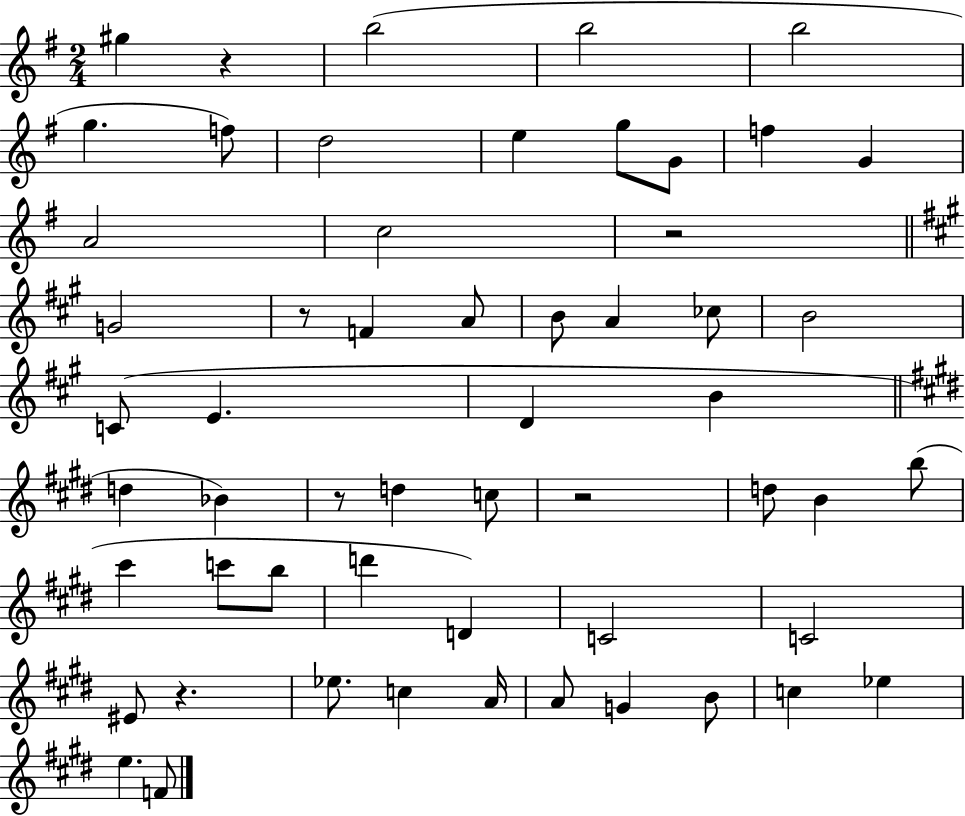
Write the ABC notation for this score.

X:1
T:
M:2/4
L:1/8
K:G
^g2 z2 | (b4 | b4 | b4 |
g3 =f) | d4 | e2 g G | =f2 G2 |
A4 | c4 | z4 ||
K:A
=G4 | z =F2 A | B A2 _c | B4 |
(=C E3 | D2 B2 ||
K:E
=d2 _B2) | z =d2 =c | z4 | =d B2 (b |
c'2 =c' b | =d'2 =D2) | =C4 | =C4 |
^E z3 | _e3/2 =c2 A/2 | A =G2 B | =c2 _e2 |
e3 =F |]